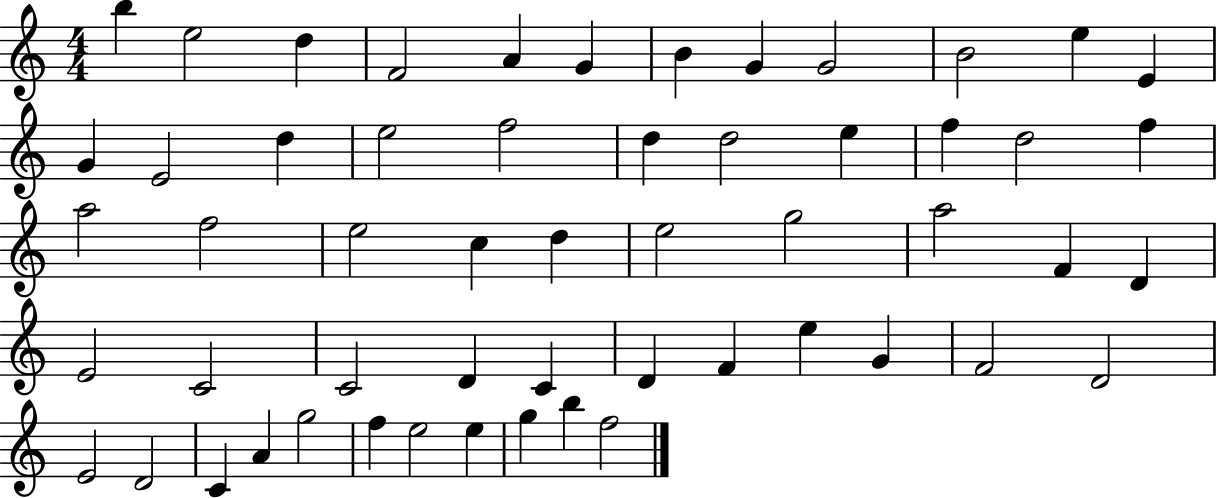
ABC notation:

X:1
T:
M:4/4
L:1/8
K:C
b2 e4 d2 | F4 A2 G2 | B2 G2 G4 | B4 e2 E2 |
G2 E4 d2 | e4 f4 | d2 d4 e2 | f2 d4 f2 |
a4 f4 | e4 c2 d2 | e4 g4 | a4 F2 D2 |
E4 C4 | C4 D2 C2 | D2 F2 e2 G2 | F4 D4 |
E4 D4 | C2 A2 g4 | f2 e4 e2 | g2 b2 f4 |]